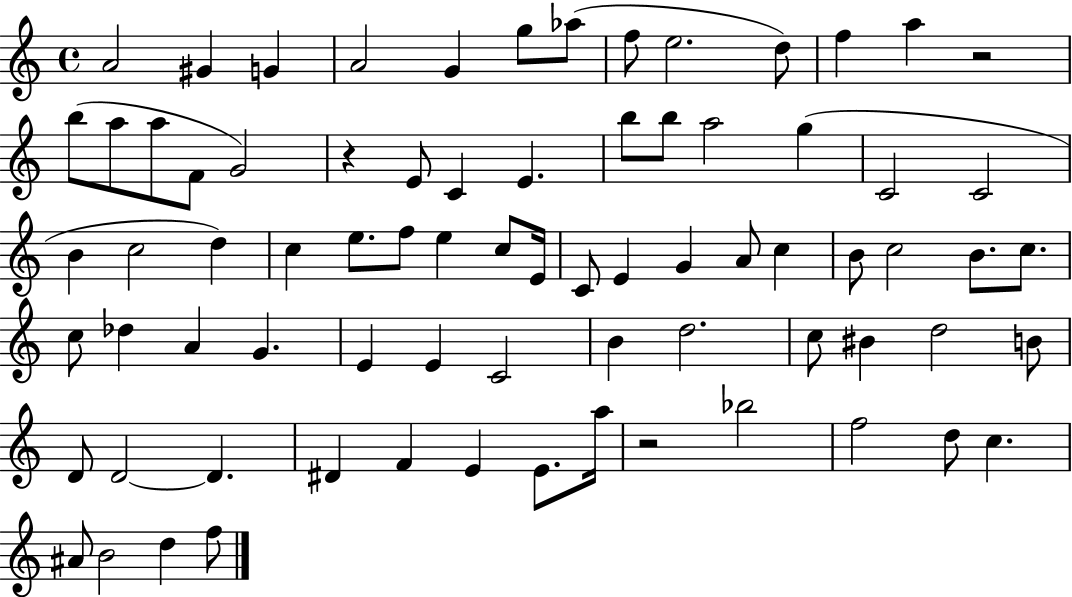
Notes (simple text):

A4/h G#4/q G4/q A4/h G4/q G5/e Ab5/e F5/e E5/h. D5/e F5/q A5/q R/h B5/e A5/e A5/e F4/e G4/h R/q E4/e C4/q E4/q. B5/e B5/e A5/h G5/q C4/h C4/h B4/q C5/h D5/q C5/q E5/e. F5/e E5/q C5/e E4/s C4/e E4/q G4/q A4/e C5/q B4/e C5/h B4/e. C5/e. C5/e Db5/q A4/q G4/q. E4/q E4/q C4/h B4/q D5/h. C5/e B#4/q D5/h B4/e D4/e D4/h D4/q. D#4/q F4/q E4/q E4/e. A5/s R/h Bb5/h F5/h D5/e C5/q. A#4/e B4/h D5/q F5/e